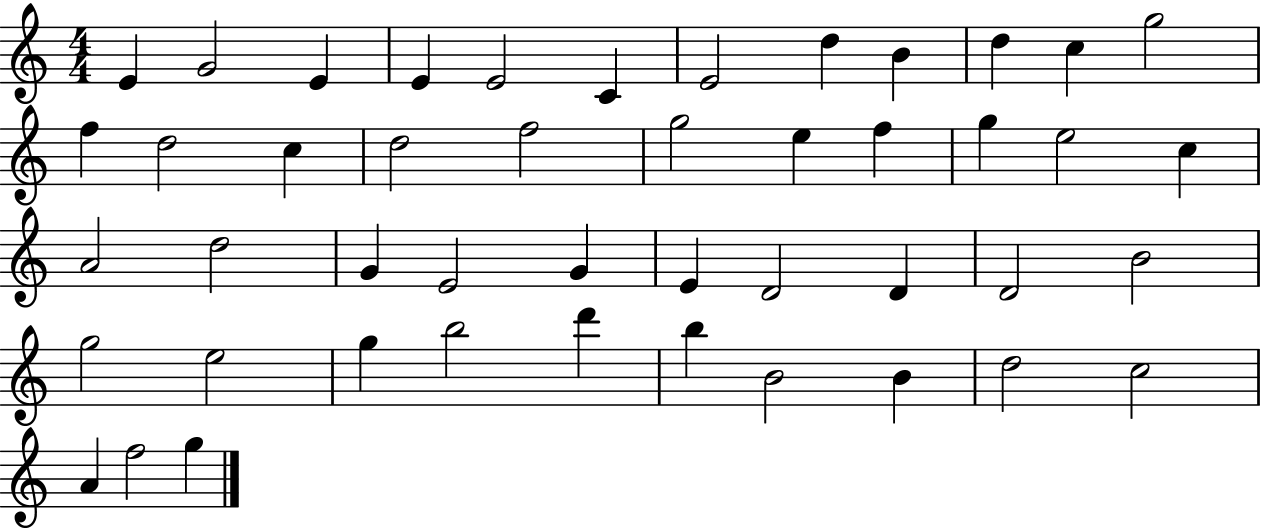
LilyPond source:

{
  \clef treble
  \numericTimeSignature
  \time 4/4
  \key c \major
  e'4 g'2 e'4 | e'4 e'2 c'4 | e'2 d''4 b'4 | d''4 c''4 g''2 | \break f''4 d''2 c''4 | d''2 f''2 | g''2 e''4 f''4 | g''4 e''2 c''4 | \break a'2 d''2 | g'4 e'2 g'4 | e'4 d'2 d'4 | d'2 b'2 | \break g''2 e''2 | g''4 b''2 d'''4 | b''4 b'2 b'4 | d''2 c''2 | \break a'4 f''2 g''4 | \bar "|."
}